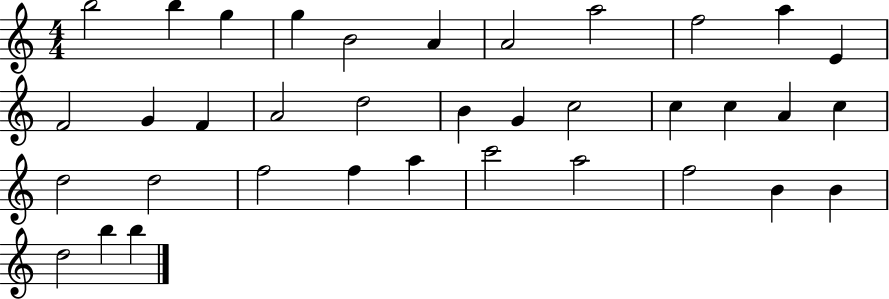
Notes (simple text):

B5/h B5/q G5/q G5/q B4/h A4/q A4/h A5/h F5/h A5/q E4/q F4/h G4/q F4/q A4/h D5/h B4/q G4/q C5/h C5/q C5/q A4/q C5/q D5/h D5/h F5/h F5/q A5/q C6/h A5/h F5/h B4/q B4/q D5/h B5/q B5/q